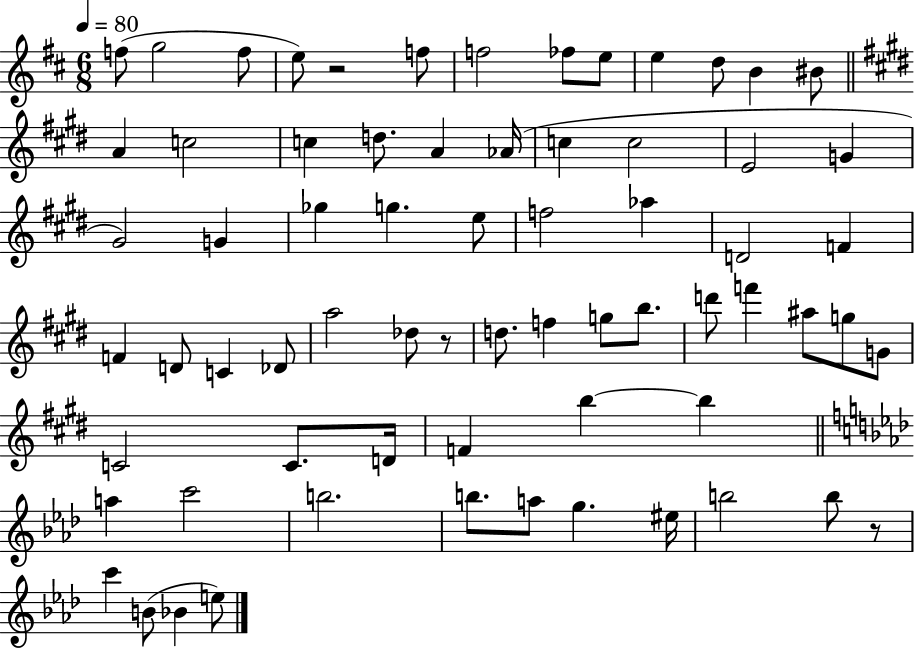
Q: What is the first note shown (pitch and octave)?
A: F5